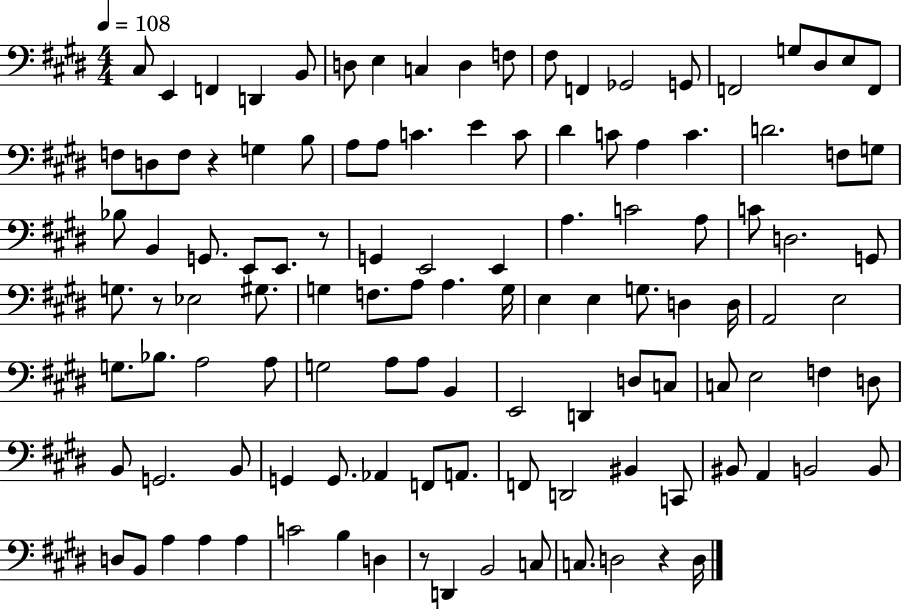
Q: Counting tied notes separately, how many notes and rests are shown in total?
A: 116